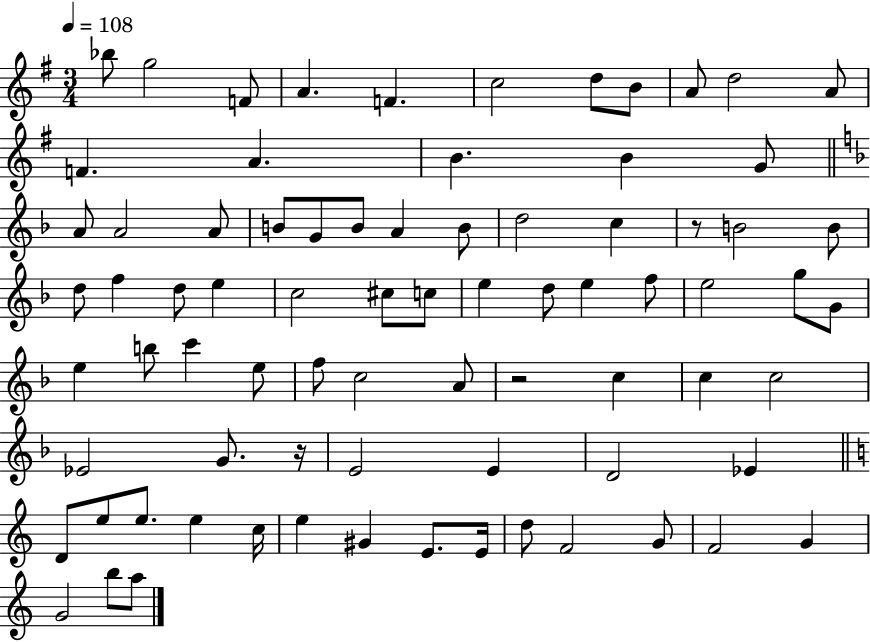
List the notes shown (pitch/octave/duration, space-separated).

Bb5/e G5/h F4/e A4/q. F4/q. C5/h D5/e B4/e A4/e D5/h A4/e F4/q. A4/q. B4/q. B4/q G4/e A4/e A4/h A4/e B4/e G4/e B4/e A4/q B4/e D5/h C5/q R/e B4/h B4/e D5/e F5/q D5/e E5/q C5/h C#5/e C5/e E5/q D5/e E5/q F5/e E5/h G5/e G4/e E5/q B5/e C6/q E5/e F5/e C5/h A4/e R/h C5/q C5/q C5/h Eb4/h G4/e. R/s E4/h E4/q D4/h Eb4/q D4/e E5/e E5/e. E5/q C5/s E5/q G#4/q E4/e. E4/s D5/e F4/h G4/e F4/h G4/q G4/h B5/e A5/e